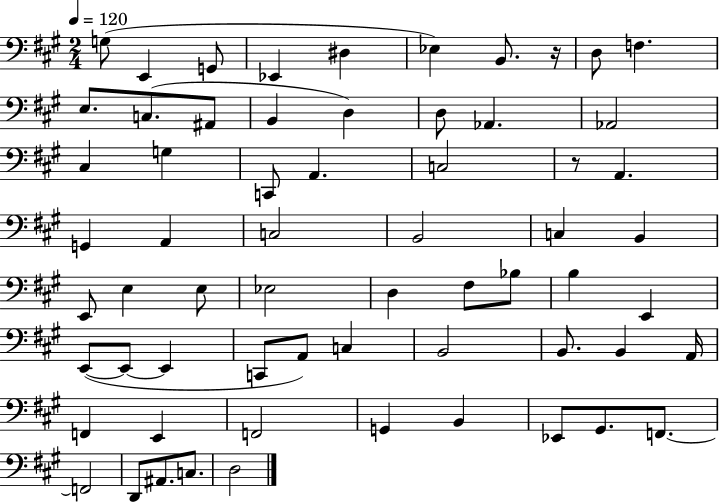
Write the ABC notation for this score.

X:1
T:
M:2/4
L:1/8
Q:1/4=120
K:A clef=bass
(=G, E,,2 =G,, | _E,,2 ^D,2 | _E,2) B,,3/2 z/2 | D, =F,3 |
E,3/2 (=C,3/2 ^A,, | B,,2 D,2) | D, _A,,3 | _A,,4 |
C,2 =G,2 | =C,, A,,3 | =C,4 | z A,,3 |
=G,,2 A,,2 | =C,4 | B,,4 | =C,2 B,,2 |
E,, E,2 E, | _E,4 | D,2 F, _B, | B,2 E,,2 |
(E,,- E,,- E,,2 | =C,, A,,) =C,2 | B,,4 | B,,3/2 B,,2 A,,/2 |
=F,,2 E,,2 | =F,,4 | =G,,2 B,,2 | _E,, G,,3/2 =F,,3/2- |
=F,,4 | D,, ^A,,3/2 =C,3/2 | D,4 |]